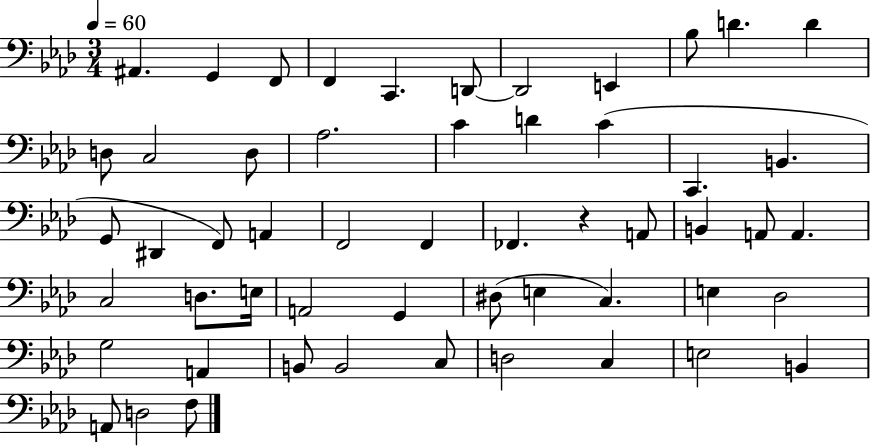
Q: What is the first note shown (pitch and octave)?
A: A#2